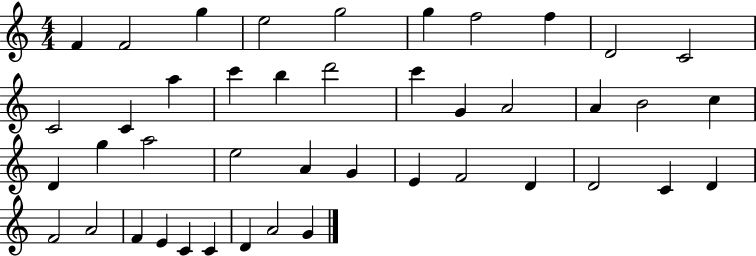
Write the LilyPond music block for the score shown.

{
  \clef treble
  \numericTimeSignature
  \time 4/4
  \key c \major
  f'4 f'2 g''4 | e''2 g''2 | g''4 f''2 f''4 | d'2 c'2 | \break c'2 c'4 a''4 | c'''4 b''4 d'''2 | c'''4 g'4 a'2 | a'4 b'2 c''4 | \break d'4 g''4 a''2 | e''2 a'4 g'4 | e'4 f'2 d'4 | d'2 c'4 d'4 | \break f'2 a'2 | f'4 e'4 c'4 c'4 | d'4 a'2 g'4 | \bar "|."
}